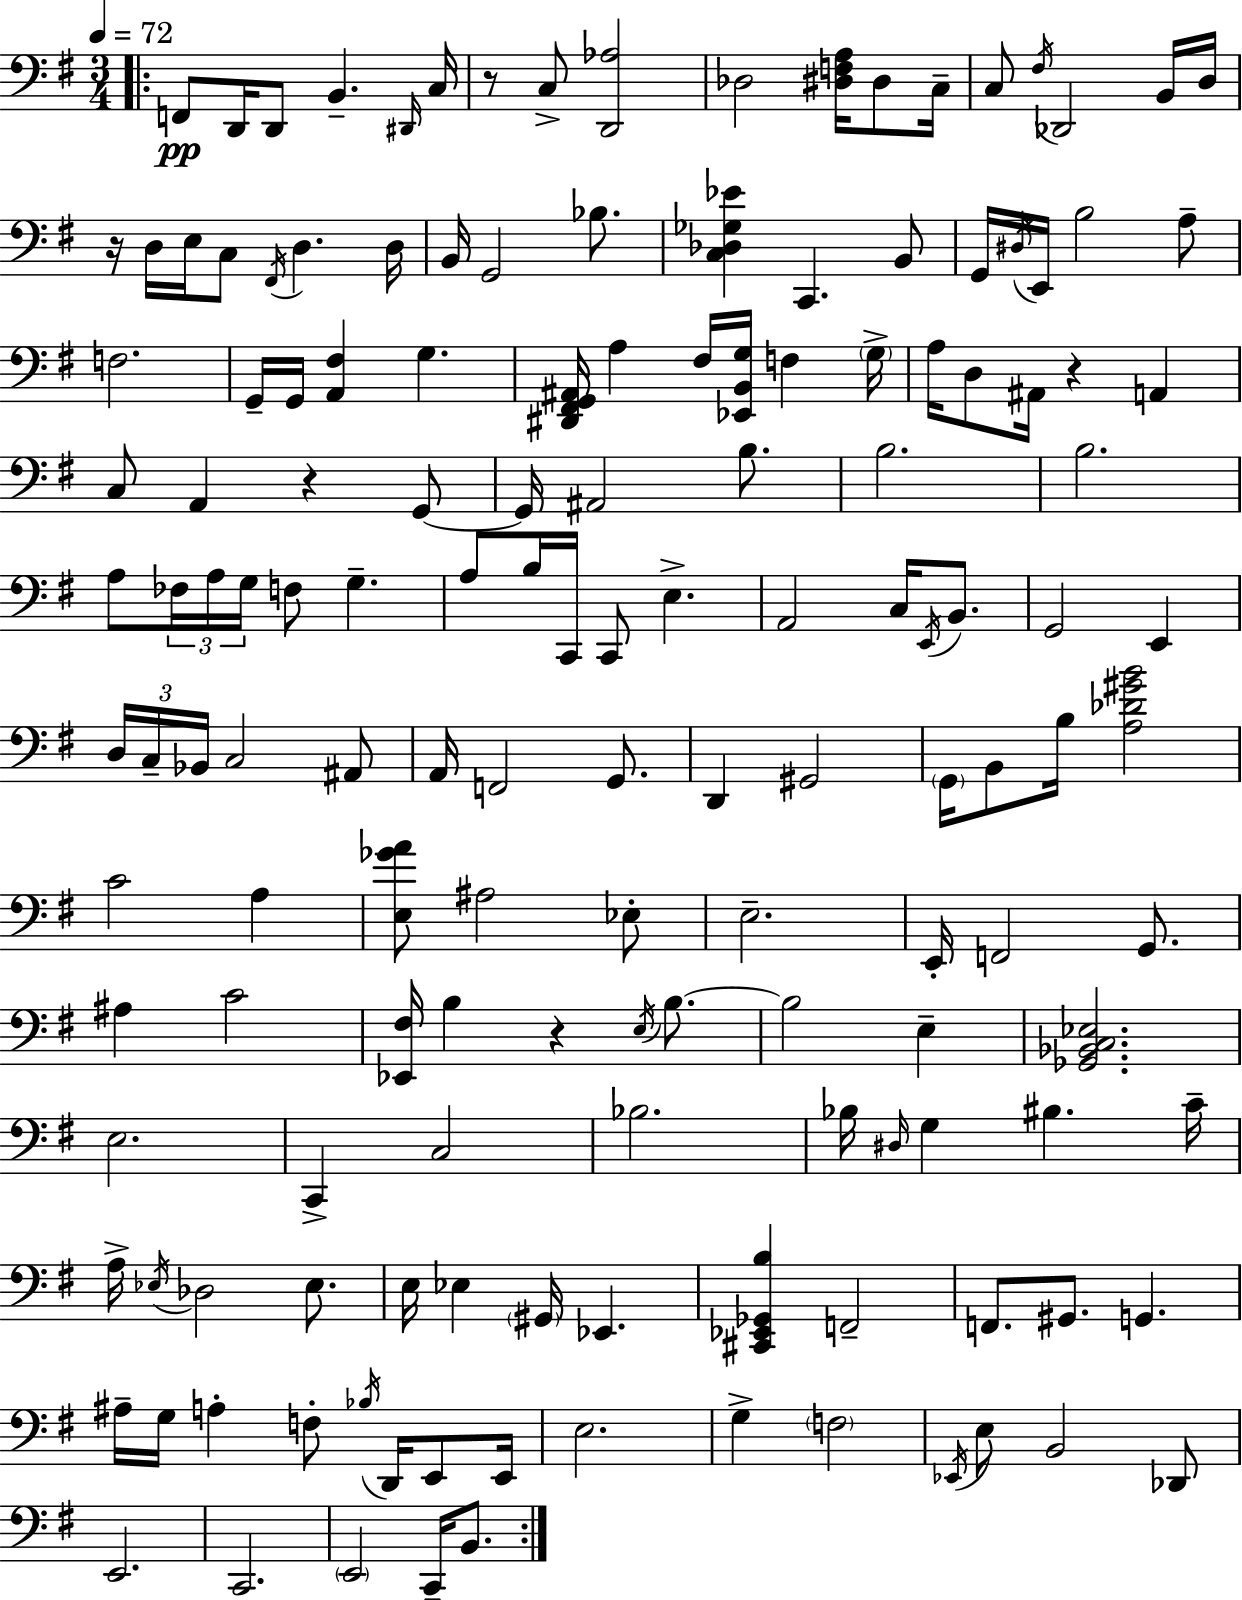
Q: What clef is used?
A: bass